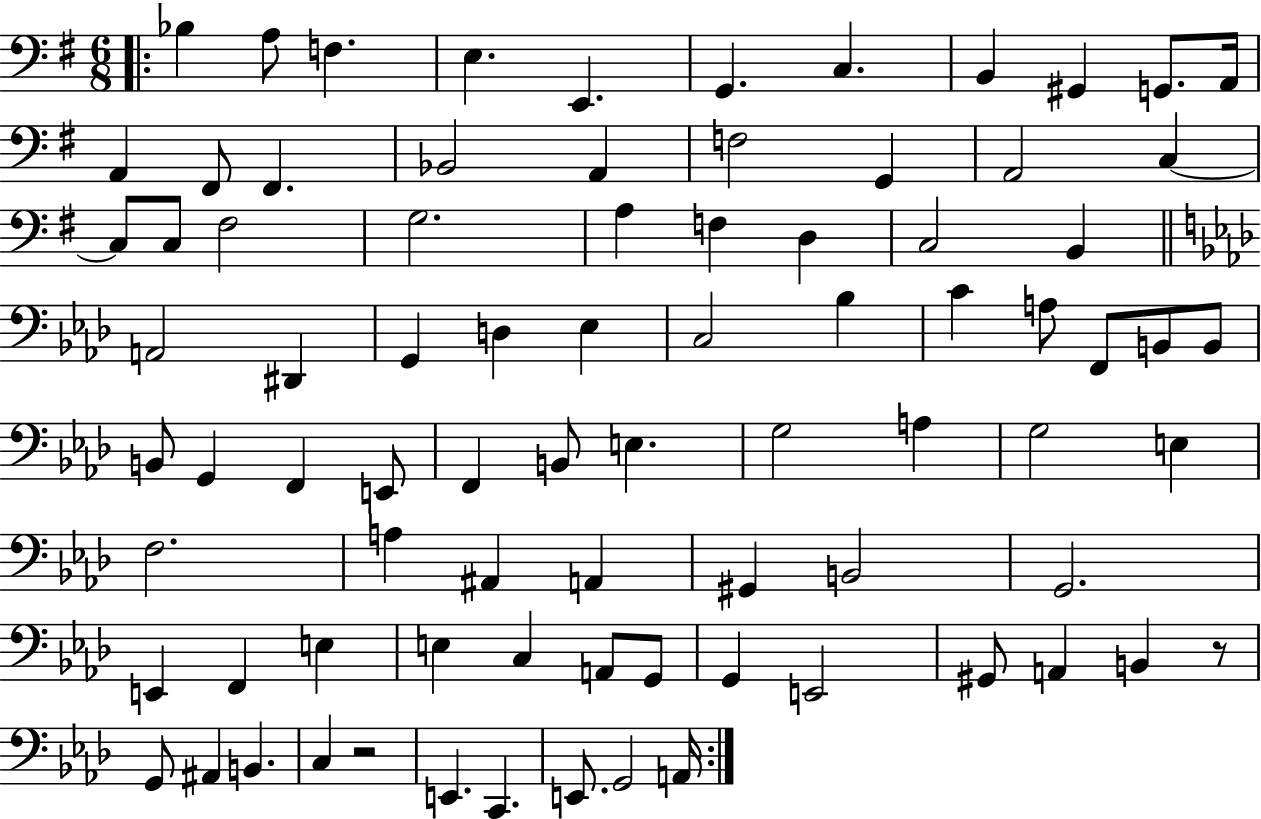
X:1
T:
M:6/8
L:1/8
K:G clef=bass
|: _B,2 A, =F,3 | E,3 E,,3 | G,,3 C,3 | B,,2 ^G,,2 =G,,3/2 A,,/2 |
A,,2 F,, F,,3 | _B,,4 A,,2 | =F,4 G,,2 | A,,4 C,2- |
C, C, F,4 | G,6 | A,2 =F,2 D,2 | C,4 B,,2 ||
K:Ab clef=bass
=A,,4 ^D,,2 | G,,2 =D,2 E,2 | C,4 B,2 | C2 =A, F,, =B,, =B,, |
=B,, G,,2 F,,2 =E,, | F,,2 =B,, =E,3 | G,4 =A,2 | G,4 =E,2 |
F,6 | =A,2 ^A,,2 =A,,2 | ^G,,2 =B,,4 | G,,6 |
=E,,2 F,,2 =E,2 | =E,2 C,2 =A,, G,, | G,,2 =E,,4 | ^G,, =A,,2 =B,,2 z |
G,, ^A,,2 =B,,3 | C,2 z4 | =E,,3 C,,3 | =E,,3/2 G,,4 =A,,/2 :|